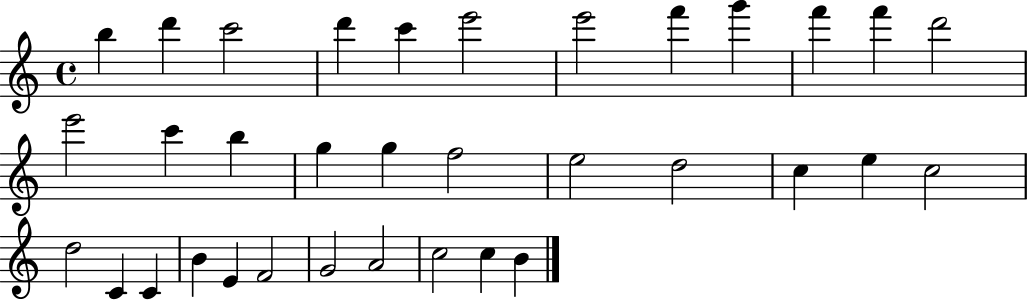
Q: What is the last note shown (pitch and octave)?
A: B4